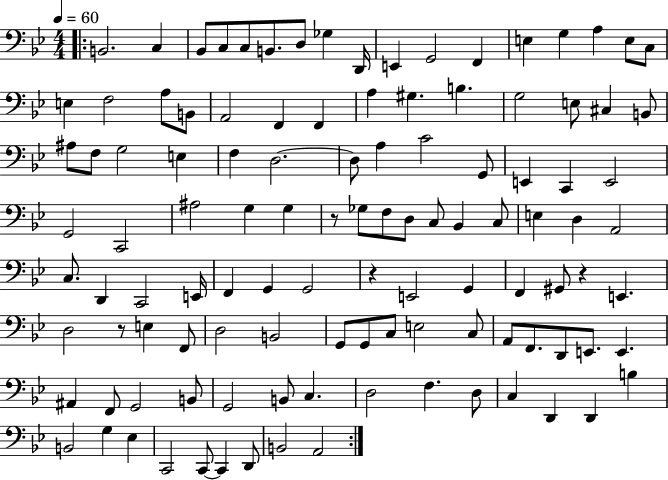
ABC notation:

X:1
T:
M:4/4
L:1/8
Q:1/4=60
K:Bb clef=bass
|: =B,,6 C,2 | B,, C, C, =B,,3/2 D, _G,2 D,,/2 | =E,,2 G,,4 F,,2 | =E,2 G,2 A,2 =E, C, |
=E,2 F,4 A, =B,, | A,,4 F,,2 F,,2 | A,2 ^G,3 =B,3 | G,4 =E, ^C,2 =B,, |
^A, F, G,4 =E,2 | F,2 D,6- | D, A,2 C4 G,, | =E,,2 C,,2 =E,,4 |
G,,4 C,,4 | ^A,4 G,2 G,2 | z _G, F, D, C, B,,2 C, | =E,2 D,2 A,,4 |
C,3/2 D,,2 C,,4 =E,,/2 | F,,2 G,,2 G,,4 | z2 =E,,4 G,,2 | F,,2 ^G,, z2 =E,,3 |
D,4 z =E,2 F,, | D,4 =B,,4 | G,, G,, C, =E,4 C, | A,, F,,3/2 D,, =E,,3/2 =E,,3 |
^A,,2 F,, G,,4 =B,, | G,,4 =B,, C,3 | D,4 F,3 D, | C,2 D,,2 D,,2 =B,2 |
=B,,4 G,2 E,2 | C,,4 C,,- C,,2 D,, | =B,,4 A,,4 :|